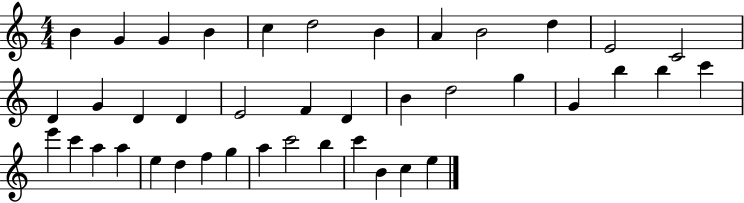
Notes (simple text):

B4/q G4/q G4/q B4/q C5/q D5/h B4/q A4/q B4/h D5/q E4/h C4/h D4/q G4/q D4/q D4/q E4/h F4/q D4/q B4/q D5/h G5/q G4/q B5/q B5/q C6/q E6/q C6/q A5/q A5/q E5/q D5/q F5/q G5/q A5/q C6/h B5/q C6/q B4/q C5/q E5/q